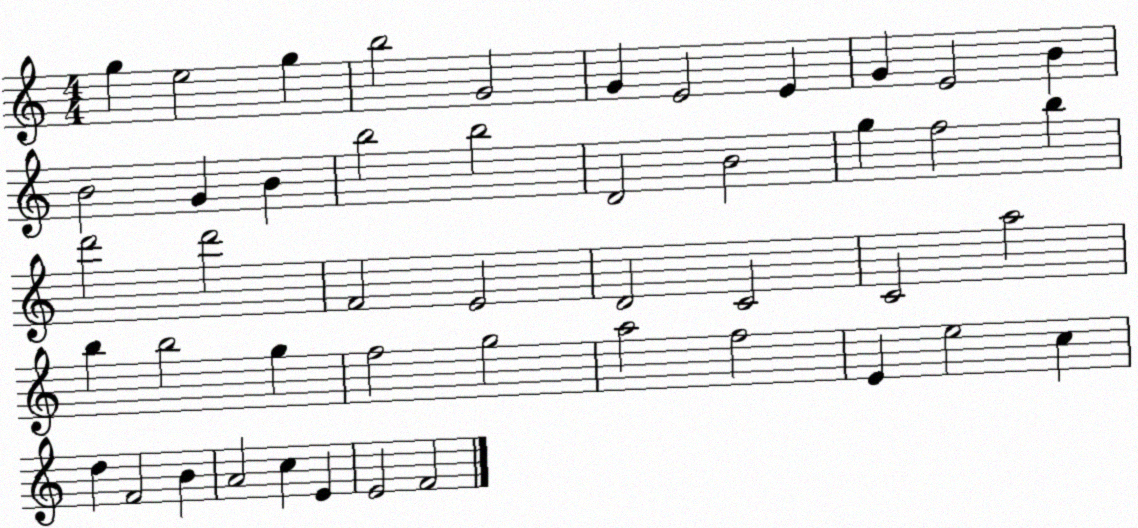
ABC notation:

X:1
T:
M:4/4
L:1/8
K:C
g2 e4 g2 | b4 G4 | G2 E4 E2 | G2 E4 B2 |
B4 G2 B2 | b4 b4 | D4 B4 | g2 f4 b2 |
d'4 d'4 | F4 E4 | D4 C4 | C4 a4 |
b2 b4 g2 | f4 g4 | a4 f4 | E2 e4 c2 |
d2 F4 B2 | A4 c2 E2 | E4 F4 |]